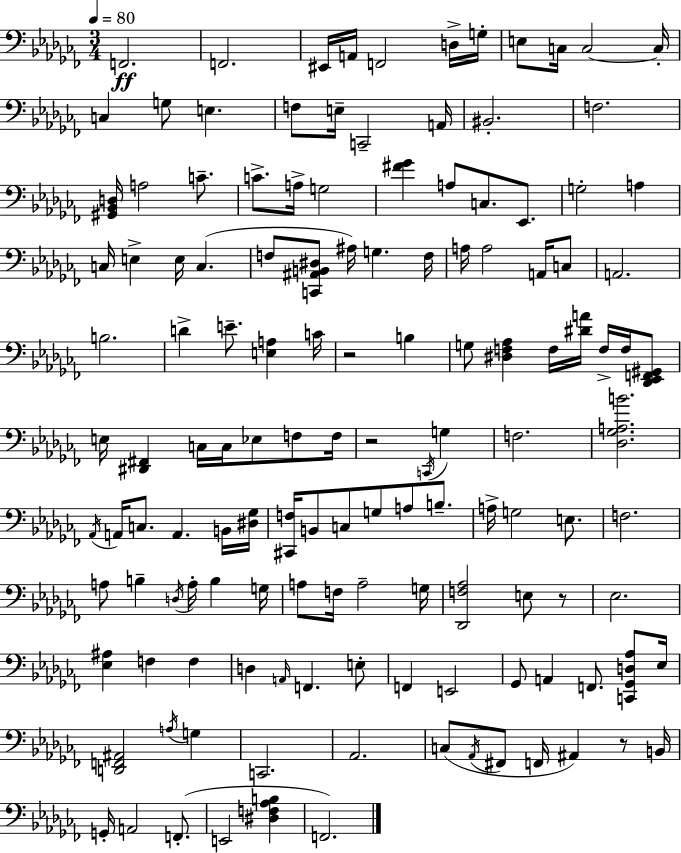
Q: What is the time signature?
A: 3/4